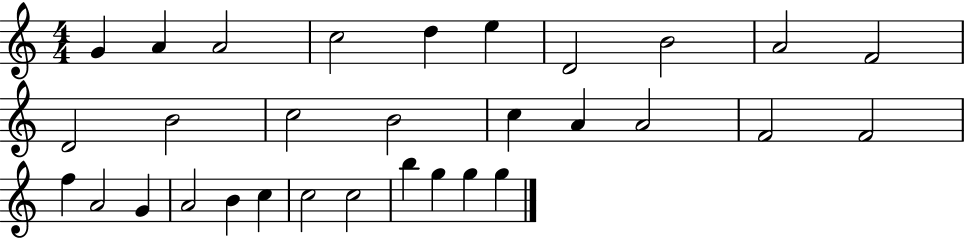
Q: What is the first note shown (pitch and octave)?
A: G4